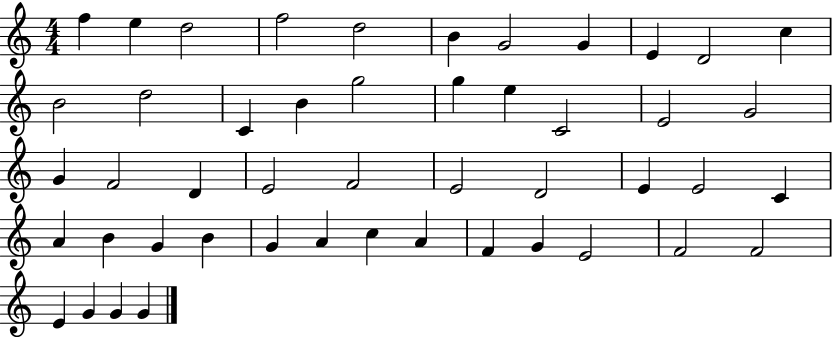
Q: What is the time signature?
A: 4/4